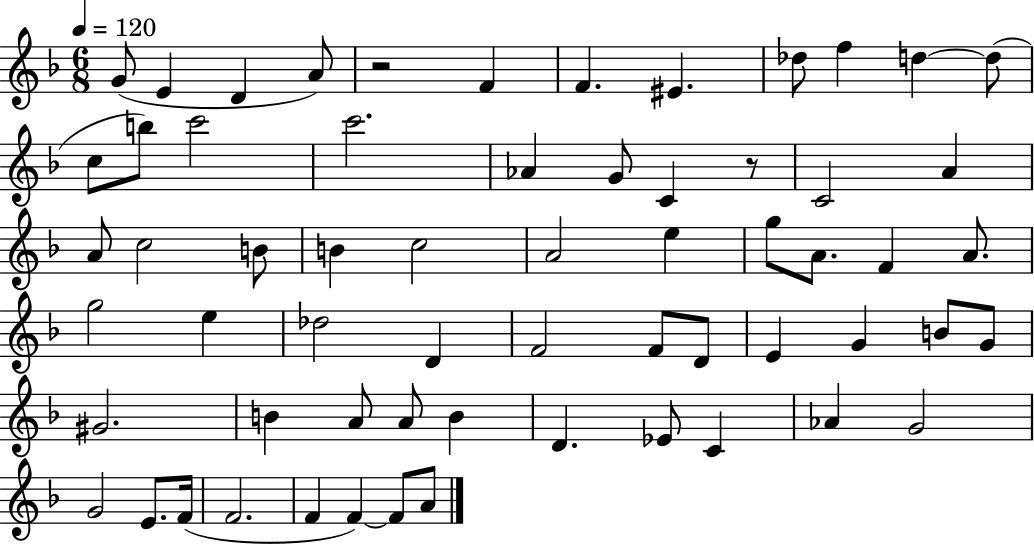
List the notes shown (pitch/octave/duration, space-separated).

G4/e E4/q D4/q A4/e R/h F4/q F4/q. E#4/q. Db5/e F5/q D5/q D5/e C5/e B5/e C6/h C6/h. Ab4/q G4/e C4/q R/e C4/h A4/q A4/e C5/h B4/e B4/q C5/h A4/h E5/q G5/e A4/e. F4/q A4/e. G5/h E5/q Db5/h D4/q F4/h F4/e D4/e E4/q G4/q B4/e G4/e G#4/h. B4/q A4/e A4/e B4/q D4/q. Eb4/e C4/q Ab4/q G4/h G4/h E4/e. F4/s F4/h. F4/q F4/q F4/e A4/e